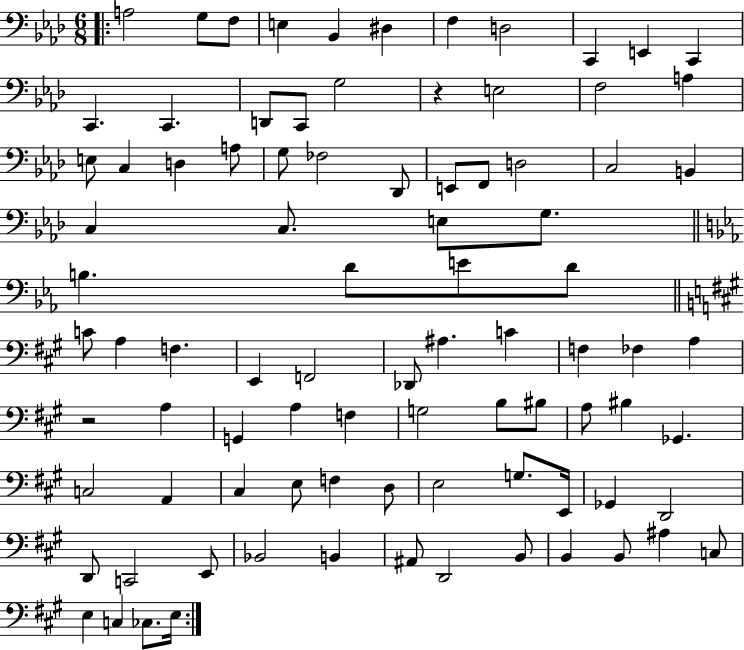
{
  \clef bass
  \numericTimeSignature
  \time 6/8
  \key aes \major
  \repeat volta 2 { \bar ".|:" a2 g8 f8 | e4 bes,4 dis4 | f4 d2 | c,4 e,4 c,4 | \break c,4. c,4. | d,8 c,8 g2 | r4 e2 | f2 a4 | \break e8 c4 d4 a8 | g8 fes2 des,8 | e,8 f,8 d2 | c2 b,4 | \break c4 c8. e8 g8. | \bar "||" \break \key ees \major b4. d'8 e'8 d'8 | \bar "||" \break \key a \major c'8 a4 f4. | e,4 f,2 | des,8 ais4. c'4 | f4 fes4 a4 | \break r2 a4 | g,4 a4 f4 | g2 b8 bis8 | a8 bis4 ges,4. | \break c2 a,4 | cis4 e8 f4 d8 | e2 g8. e,16 | ges,4 d,2 | \break d,8 c,2 e,8 | bes,2 b,4 | ais,8 d,2 b,8 | b,4 b,8 ais4 c8 | \break e4 c4 ces8. e16 | }
}